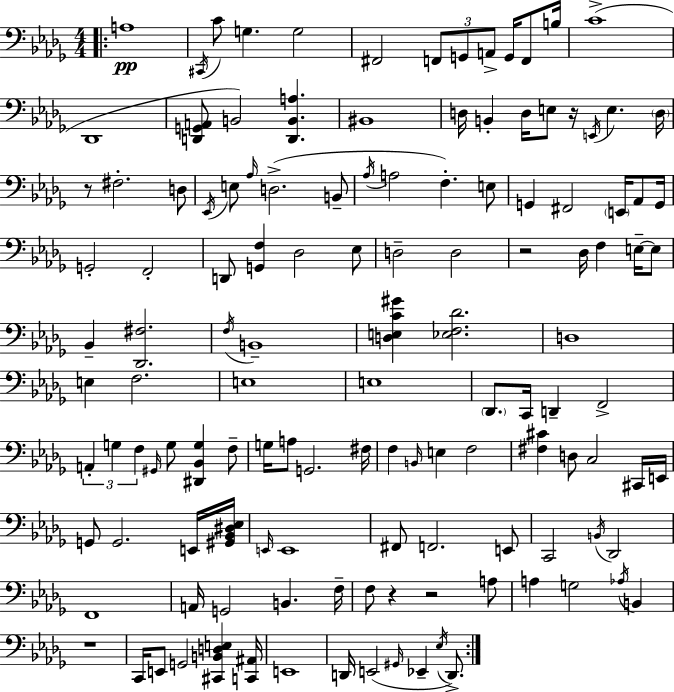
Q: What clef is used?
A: bass